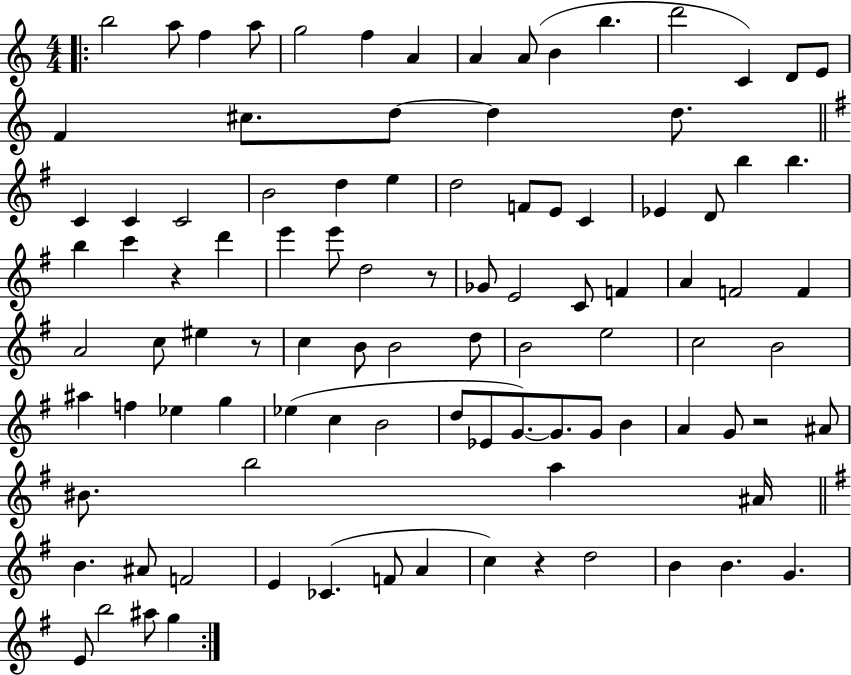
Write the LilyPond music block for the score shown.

{
  \clef treble
  \numericTimeSignature
  \time 4/4
  \key c \major
  \repeat volta 2 { \bar ".|:" b''2 a''8 f''4 a''8 | g''2 f''4 a'4 | a'4 a'8( b'4 b''4. | d'''2 c'4) d'8 e'8 | \break f'4 cis''8. d''8~ d''4 d''8. | \bar "||" \break \key g \major c'4 c'4 c'2 | b'2 d''4 e''4 | d''2 f'8 e'8 c'4 | ees'4 d'8 b''4 b''4. | \break b''4 c'''4 r4 d'''4 | e'''4 e'''8 d''2 r8 | ges'8 e'2 c'8 f'4 | a'4 f'2 f'4 | \break a'2 c''8 eis''4 r8 | c''4 b'8 b'2 d''8 | b'2 e''2 | c''2 b'2 | \break ais''4 f''4 ees''4 g''4 | ees''4( c''4 b'2 | d''8 ees'8 g'8.~) g'8. g'8 b'4 | a'4 g'8 r2 ais'8 | \break bis'8. b''2 a''4 ais'16 | \bar "||" \break \key g \major b'4. ais'8 f'2 | e'4 ces'4.( f'8 a'4 | c''4) r4 d''2 | b'4 b'4. g'4. | \break e'8 b''2 ais''8 g''4 | }
}